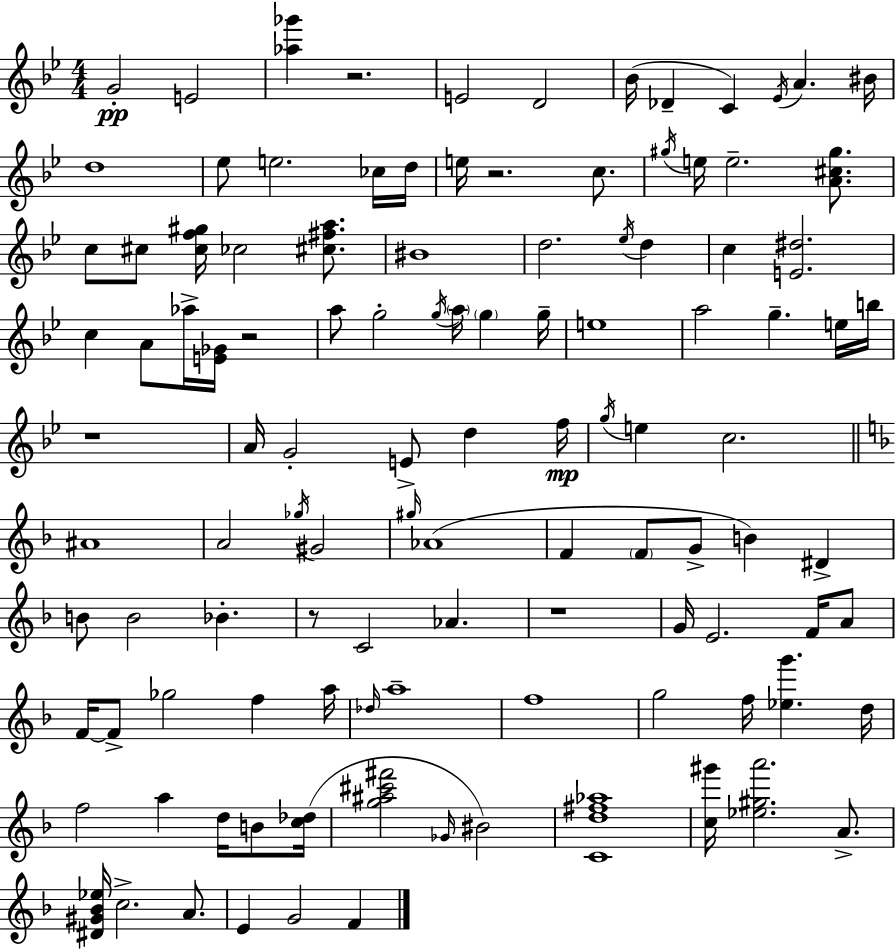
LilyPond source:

{
  \clef treble
  \numericTimeSignature
  \time 4/4
  \key g \minor
  g'2-.\pp e'2 | <aes'' ges'''>4 r2. | e'2 d'2 | bes'16( des'4-- c'4) \acciaccatura { ees'16 } a'4. bis'16 | \break d''1 | ees''8 e''2. ces''16 d''16 | e''16 r2. c''8. | \acciaccatura { gis''16 } e''16 e''2.-- <a' cis'' gis''>8. | \break c''8 cis''8 <cis'' f'' gis''>16 ces''2 <cis'' fis'' a''>8. | bis'1 | d''2. \acciaccatura { ees''16 } d''4 | c''4 <e' dis''>2. | \break c''4 a'8 aes''16-> <e' ges'>16 r2 | a''8 g''2-. \acciaccatura { g''16 } \parenthesize a''16 \parenthesize g''4 g''16-- | e''1 | a''2 g''4.-- e''16 b''16 | \break r1 | a'16 g'2-. e'8-> d''4 f''16\mp | \acciaccatura { g''16 } e''4 c''2. | \bar "||" \break \key d \minor ais'1 | a'2 \acciaccatura { ges''16 } gis'2 | \grace { gis''16 } aes'1( | f'4 \parenthesize f'8 g'8-> b'4) dis'4-> | \break b'8 b'2 bes'4.-. | r8 c'2 aes'4. | r1 | g'16 e'2. f'16 a'8 | \break f'16~ f'8-> ges''2 f''4 a''16 | \grace { des''16 } a''1-- | f''1 | g''2 f''16 <ees'' g'''>4. d''16 | \break f''2 a''4 d''16 b'8 <c'' des''>16( | <g'' ais'' cis''' fis'''>2 \grace { ges'16 }) bis'2 | <c' d'' fis'' aes''>1 | <c'' gis'''>16 <ees'' gis'' a'''>2. a'8.-> | \break <dis' gis' bes' ees''>16 c''2.-> a'8. | e'4 g'2 f'4 | \bar "|."
}